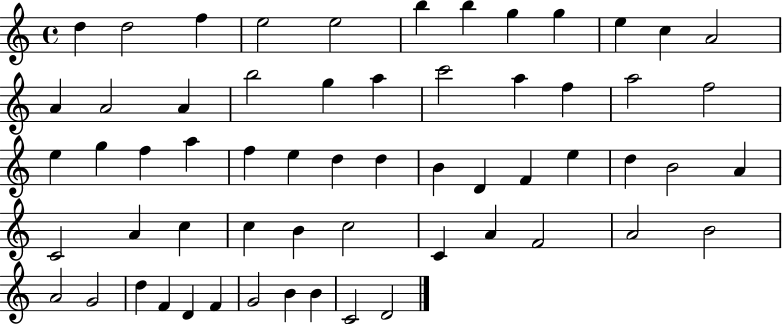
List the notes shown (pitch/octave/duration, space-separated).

D5/q D5/h F5/q E5/h E5/h B5/q B5/q G5/q G5/q E5/q C5/q A4/h A4/q A4/h A4/q B5/h G5/q A5/q C6/h A5/q F5/q A5/h F5/h E5/q G5/q F5/q A5/q F5/q E5/q D5/q D5/q B4/q D4/q F4/q E5/q D5/q B4/h A4/q C4/h A4/q C5/q C5/q B4/q C5/h C4/q A4/q F4/h A4/h B4/h A4/h G4/h D5/q F4/q D4/q F4/q G4/h B4/q B4/q C4/h D4/h